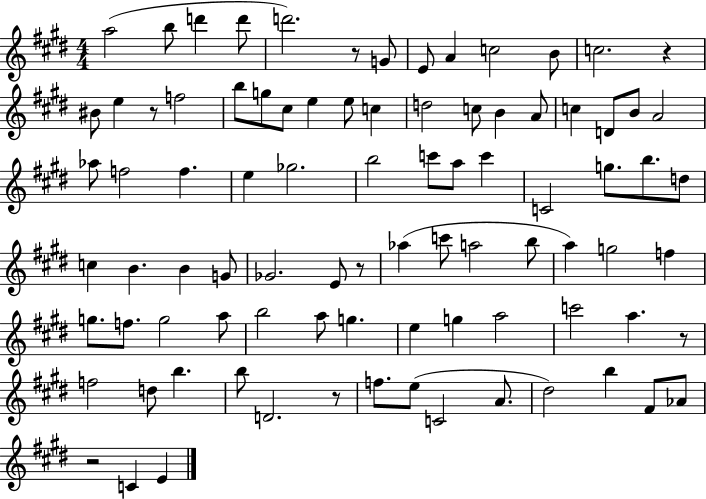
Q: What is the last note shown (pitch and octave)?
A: E4